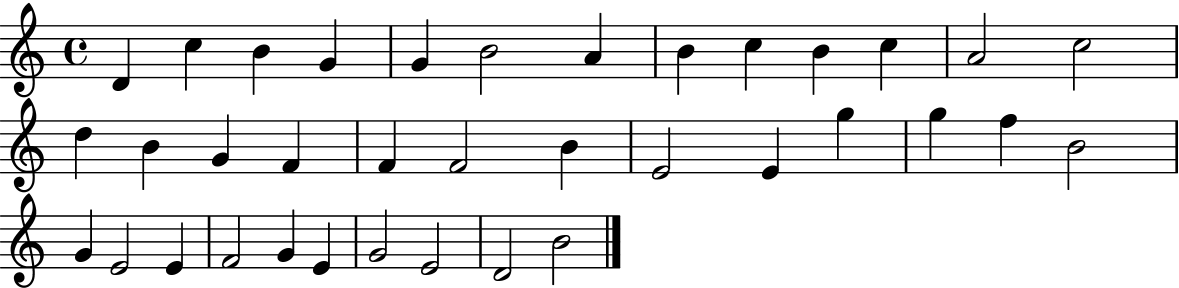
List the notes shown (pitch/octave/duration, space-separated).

D4/q C5/q B4/q G4/q G4/q B4/h A4/q B4/q C5/q B4/q C5/q A4/h C5/h D5/q B4/q G4/q F4/q F4/q F4/h B4/q E4/h E4/q G5/q G5/q F5/q B4/h G4/q E4/h E4/q F4/h G4/q E4/q G4/h E4/h D4/h B4/h